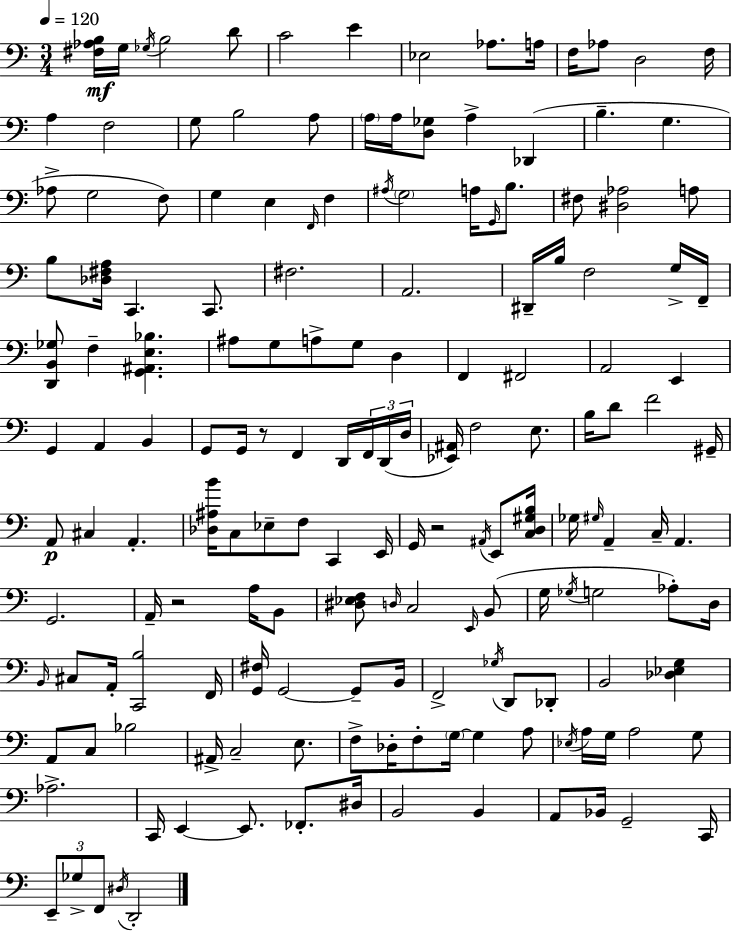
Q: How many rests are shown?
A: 3